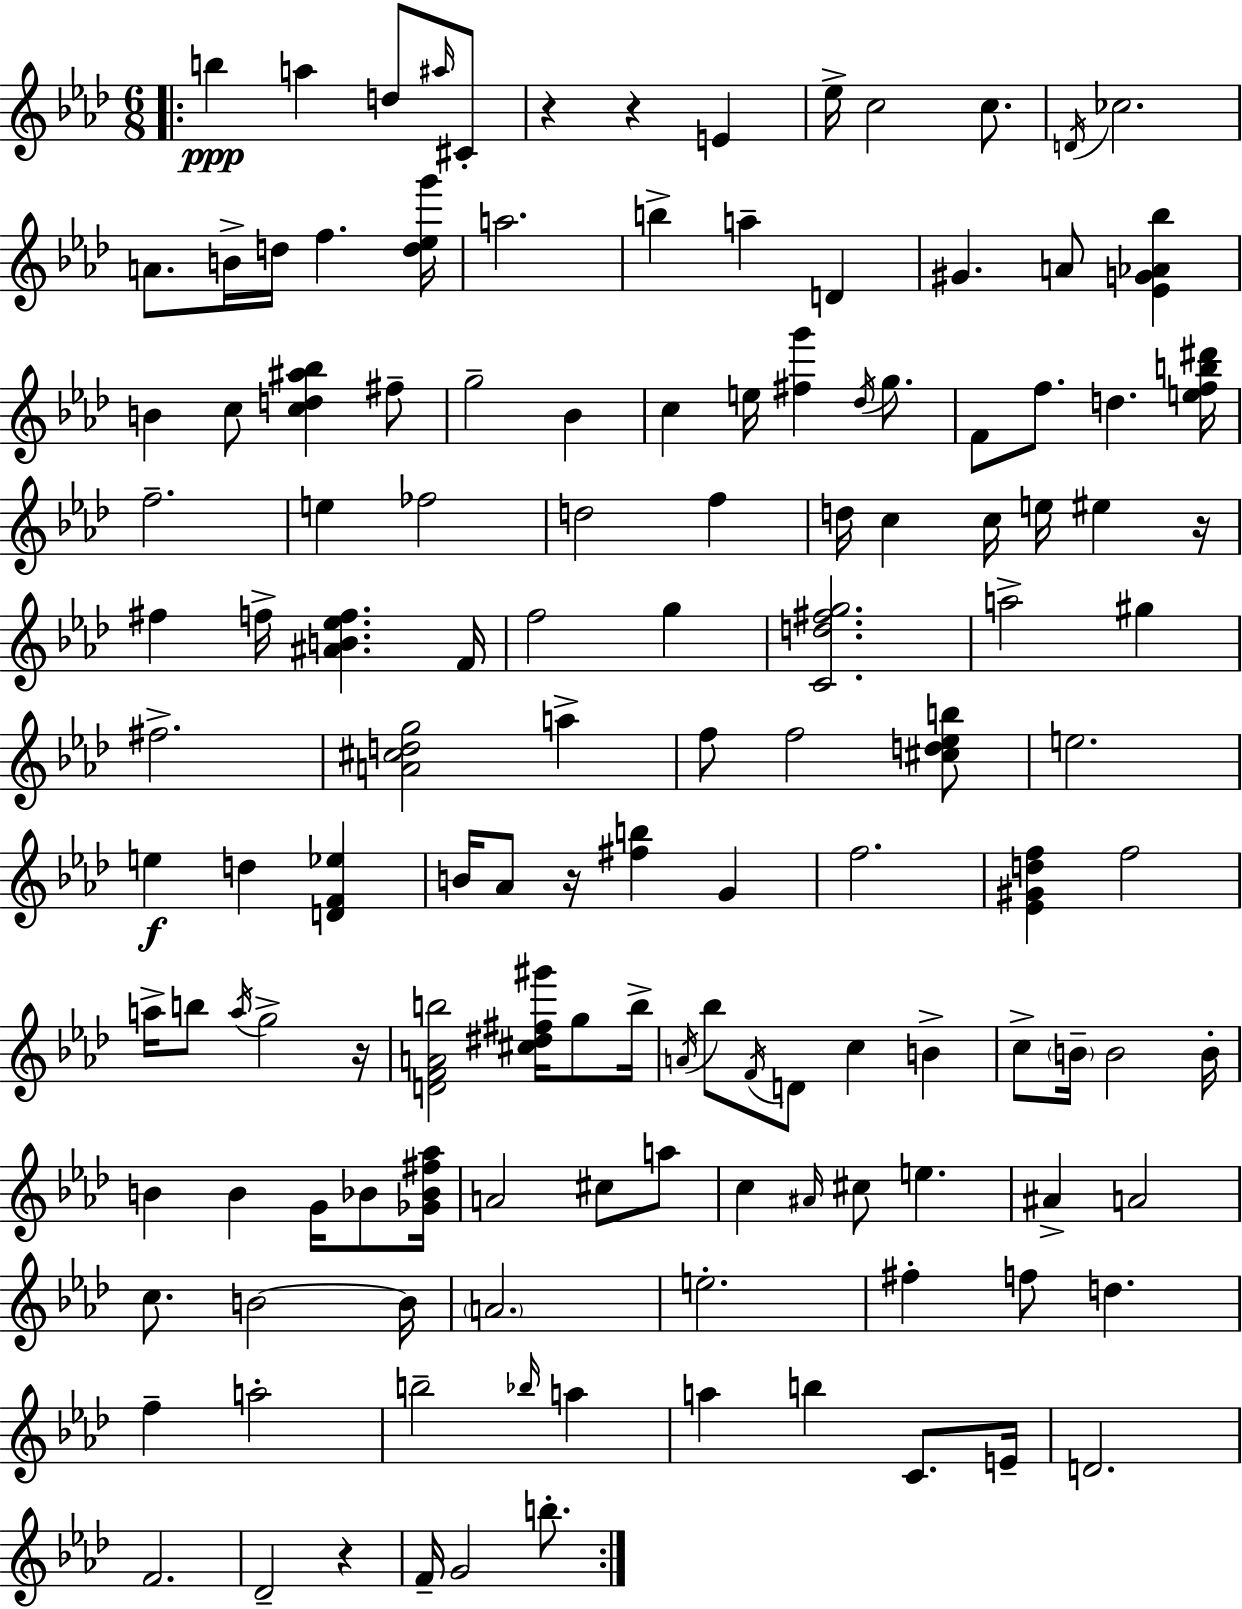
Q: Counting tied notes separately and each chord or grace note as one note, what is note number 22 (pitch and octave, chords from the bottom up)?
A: A4